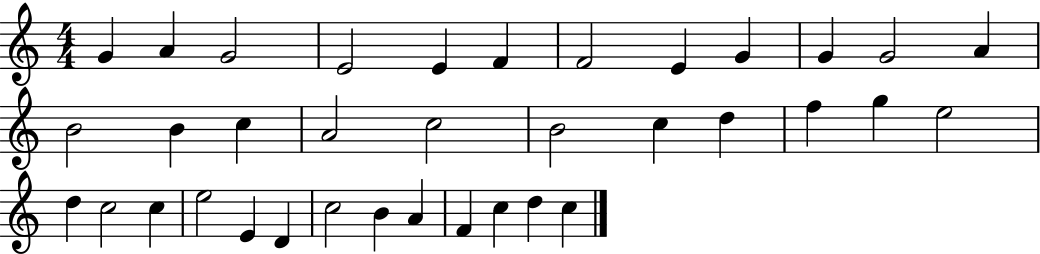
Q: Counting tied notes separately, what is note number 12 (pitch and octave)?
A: A4